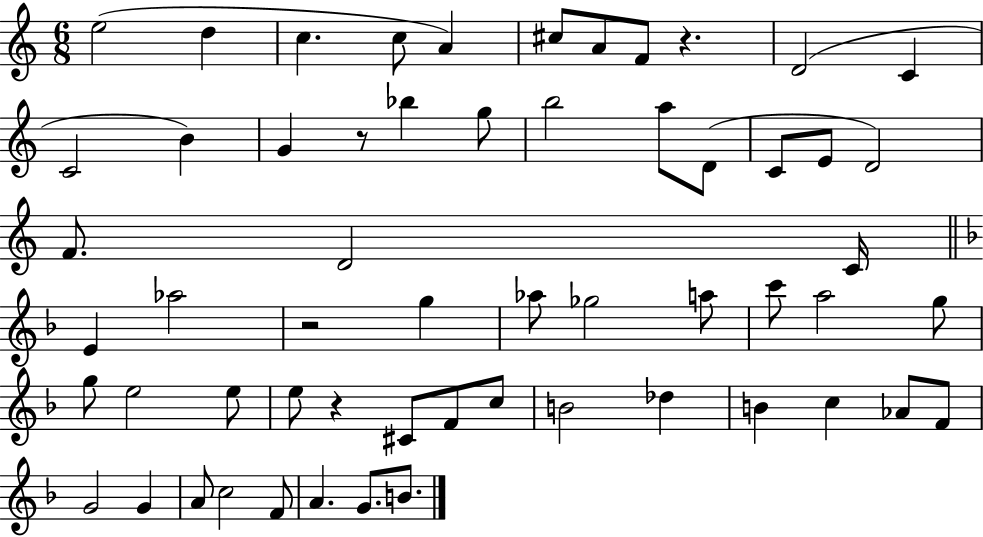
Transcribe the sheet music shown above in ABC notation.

X:1
T:
M:6/8
L:1/8
K:C
(e4 d2 | c3 c A2) | ^c A F z3 | (D4 C2 |
C4 B2) | G2 z _b2 g | b4 a (D | C E D4) |
F3/2 D4 C/2 ||
K:Dm
E2 _a4 | z4 g2 | _a _g4 =a | c' a4 g |
g e4 e | e z2 ^C F =c | =B4 _d2 | =B2 c2 _A F |
G4 G2 | A c4 F | A3 G3/2 =B3/2 |]